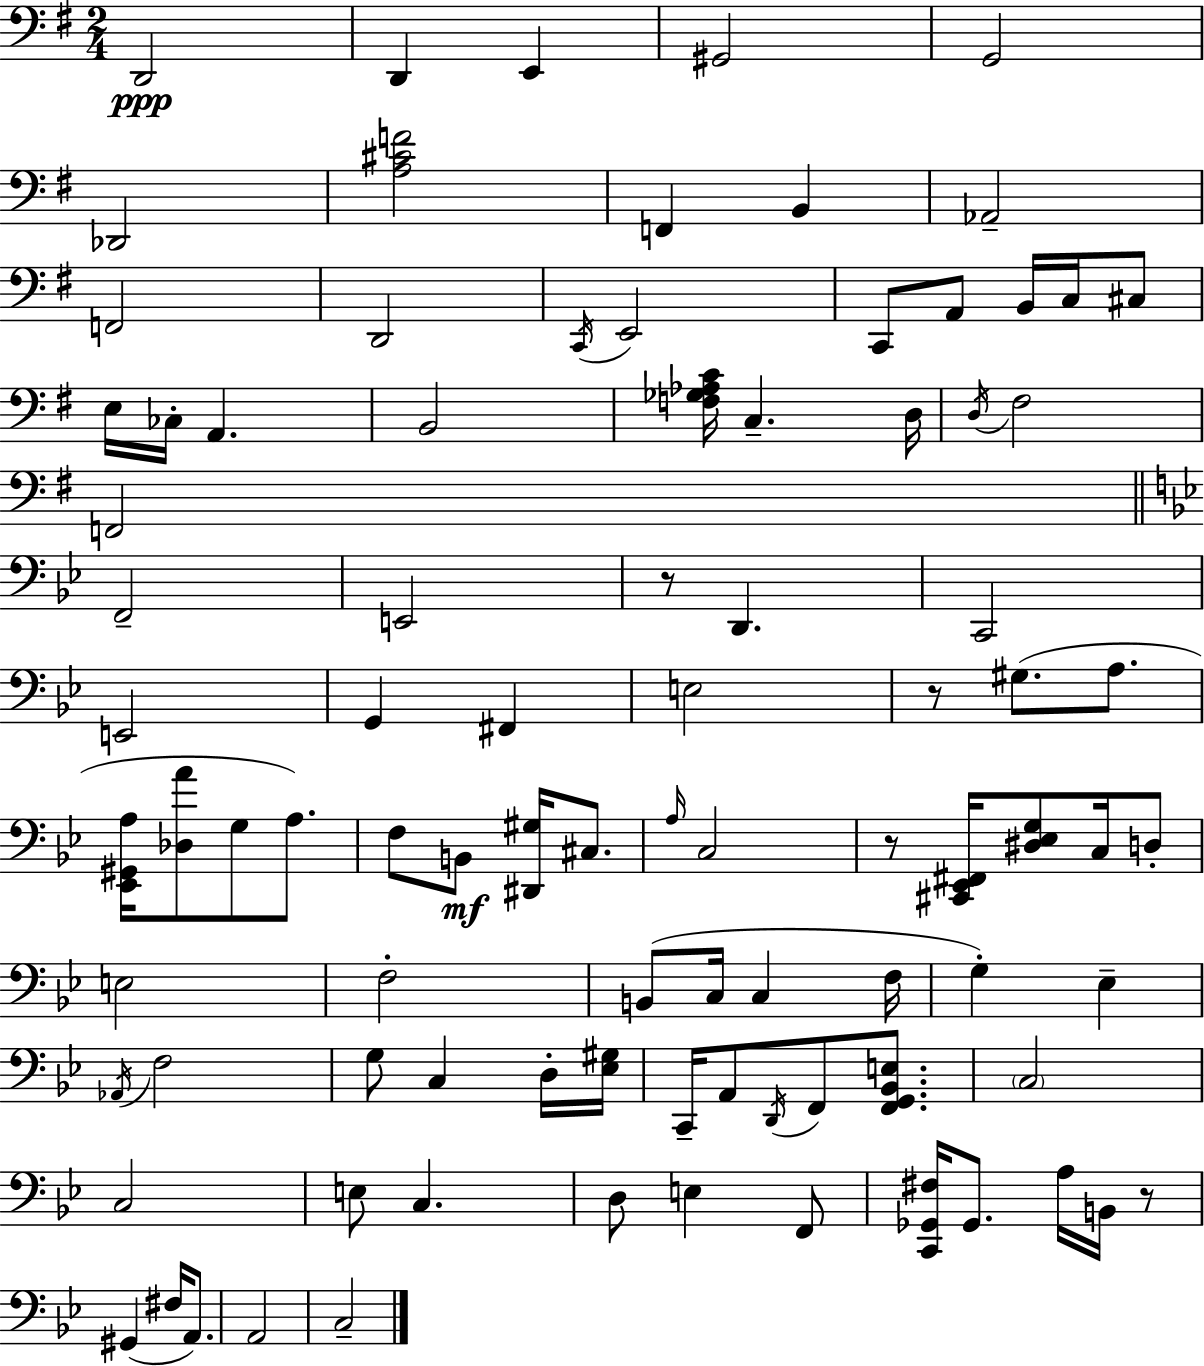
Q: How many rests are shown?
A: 4